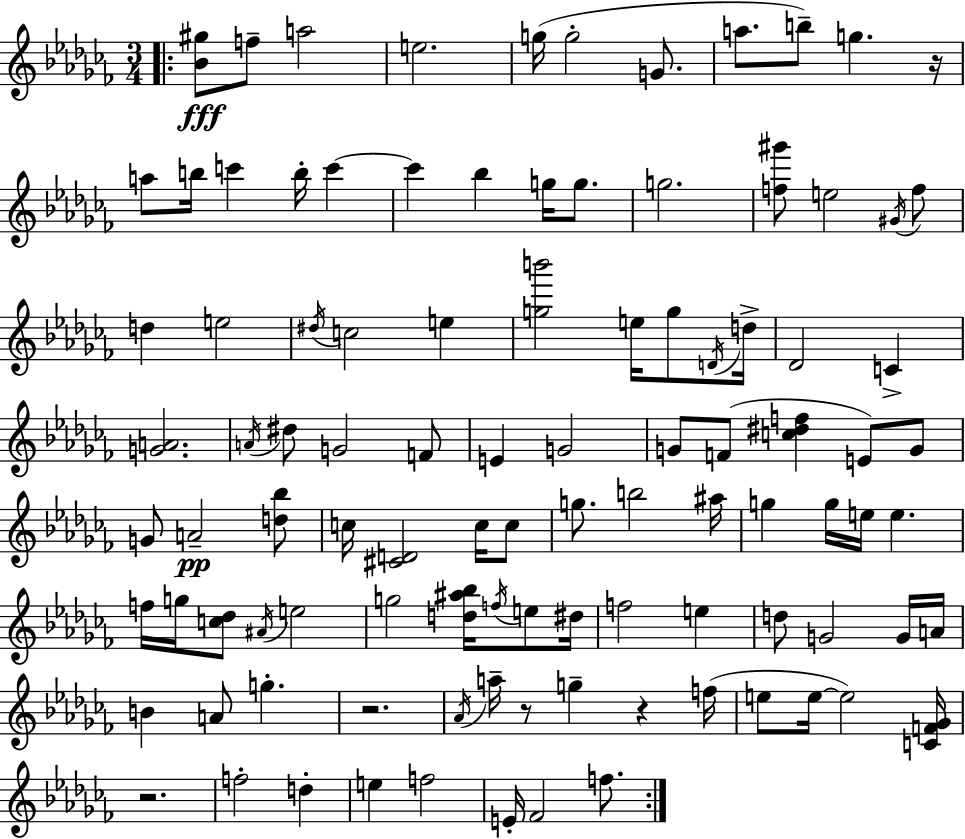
[Bb4,G#5]/e F5/e A5/h E5/h. G5/s G5/h G4/e. A5/e. B5/e G5/q. R/s A5/e B5/s C6/q B5/s C6/q C6/q Bb5/q G5/s G5/e. G5/h. [F5,G#6]/e E5/h {G#4/s} F5/e D5/q E5/h {D#5/s} C5/h E5/q [G5,B6]/h E5/s G5/e {D4/s} D5/s Db4/h C4/q [G4,A4]/h. {A4/s} D#5/e G4/h F4/e E4/q G4/h G4/e F4/e [C5,D#5,F5]/q E4/e G4/e G4/e A4/h [D5,Bb5]/e C5/s [C#4,D4]/h C5/s C5/e G5/e. B5/h A#5/s G5/q G5/s E5/s E5/q. F5/s G5/s [C5,Db5]/e {A#4/s} E5/h G5/h [D5,A#5,Bb5]/s {F5/s} E5/e D#5/s F5/h E5/q D5/e G4/h G4/s A4/s B4/q A4/e G5/q. R/h. {Ab4/s} A5/s R/e G5/q R/q F5/s E5/e E5/s E5/h [C4,F4,Gb4]/s R/h. F5/h D5/q E5/q F5/h E4/s Fb4/h F5/e.